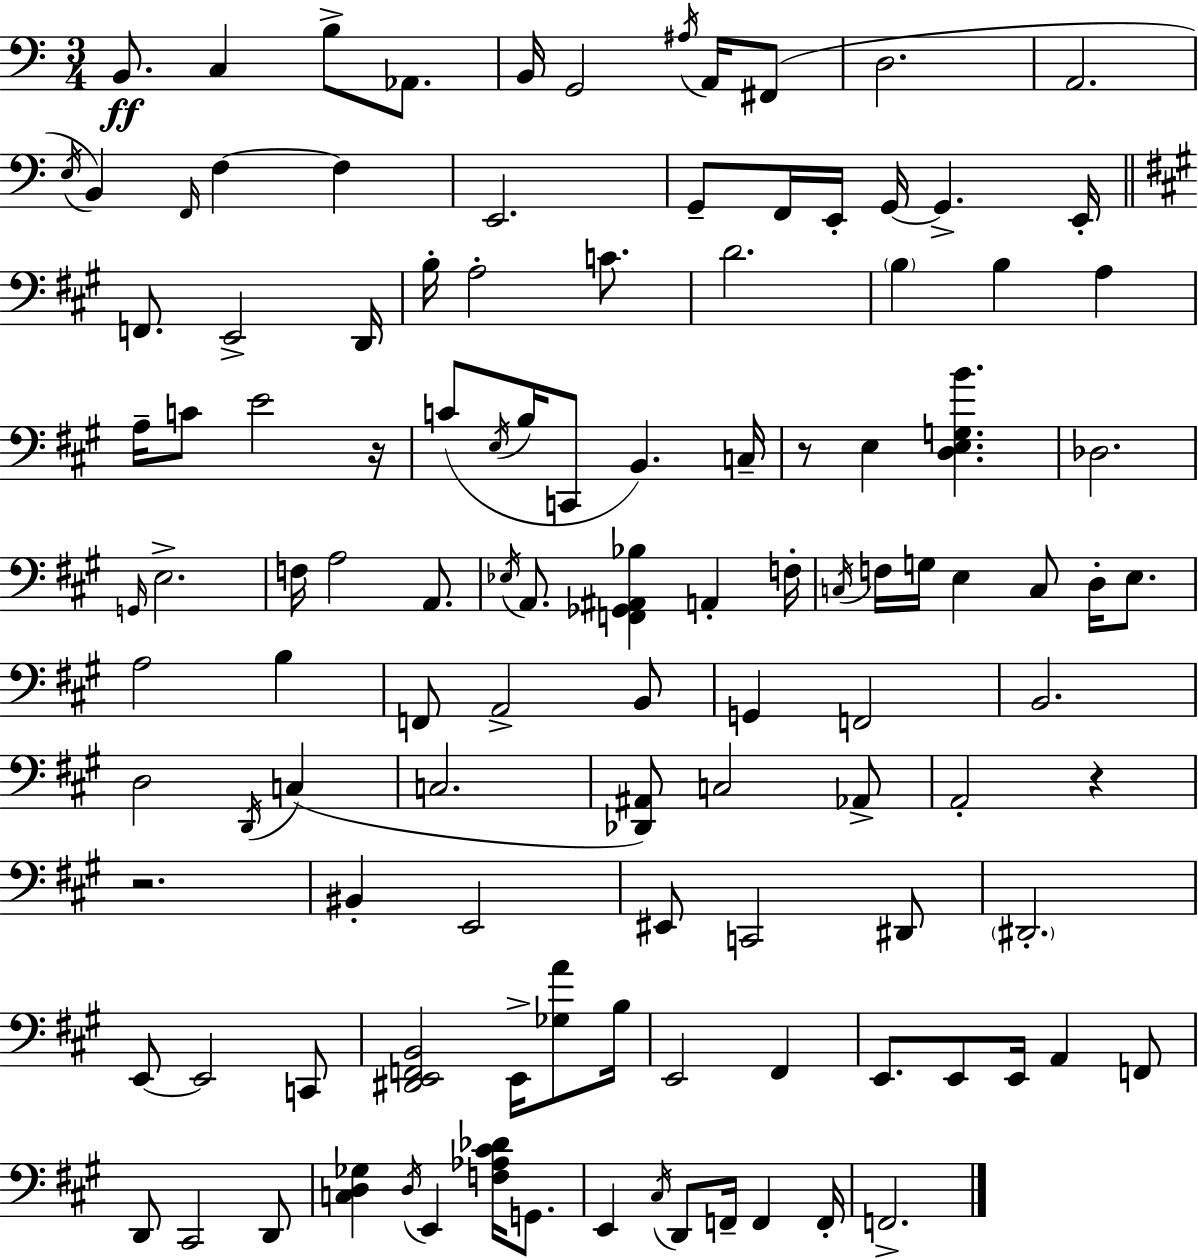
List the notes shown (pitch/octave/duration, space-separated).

B2/e. C3/q B3/e Ab2/e. B2/s G2/h {A#3/s} A2/s F#2/e D3/h. A2/h. {E3/s} B2/q {F2/s} F3/q F3/q E2/h. G2/e F2/s E2/s G2/s G2/q. E2/s F2/e. E2/h D2/s B3/s A3/h C4/e. D4/h. B3/q B3/q A3/q A3/s C4/e E4/h R/s C4/e {E3/s} B3/s C2/e B2/q. C3/s R/e E3/q [D3,E3,G3,B4]/q. Db3/h. {G2/s} E3/h. F3/s A3/h A2/e. {Eb3/s} A2/e. [F2,Gb2,A#2,Bb3]/q A2/q F3/s {C3/s} F3/s G3/s E3/q C3/e D3/s E3/e. A3/h B3/q F2/e A2/h B2/e G2/q F2/h B2/h. D3/h {D2/s} C3/q C3/h. [Db2,A#2]/e C3/h Ab2/e A2/h R/q R/h. B#2/q E2/h E#2/e C2/h D#2/e D#2/h. E2/e E2/h C2/e [D#2,E2,F2,B2]/h E2/s [Gb3,A4]/e B3/s E2/h F#2/q E2/e. E2/e E2/s A2/q F2/e D2/e C#2/h D2/e [C3,D3,Gb3]/q {D3/s} E2/q [F3,Ab3,C#4,Db4]/s G2/e. E2/q {C#3/s} D2/e F2/s F2/q F2/s F2/h.